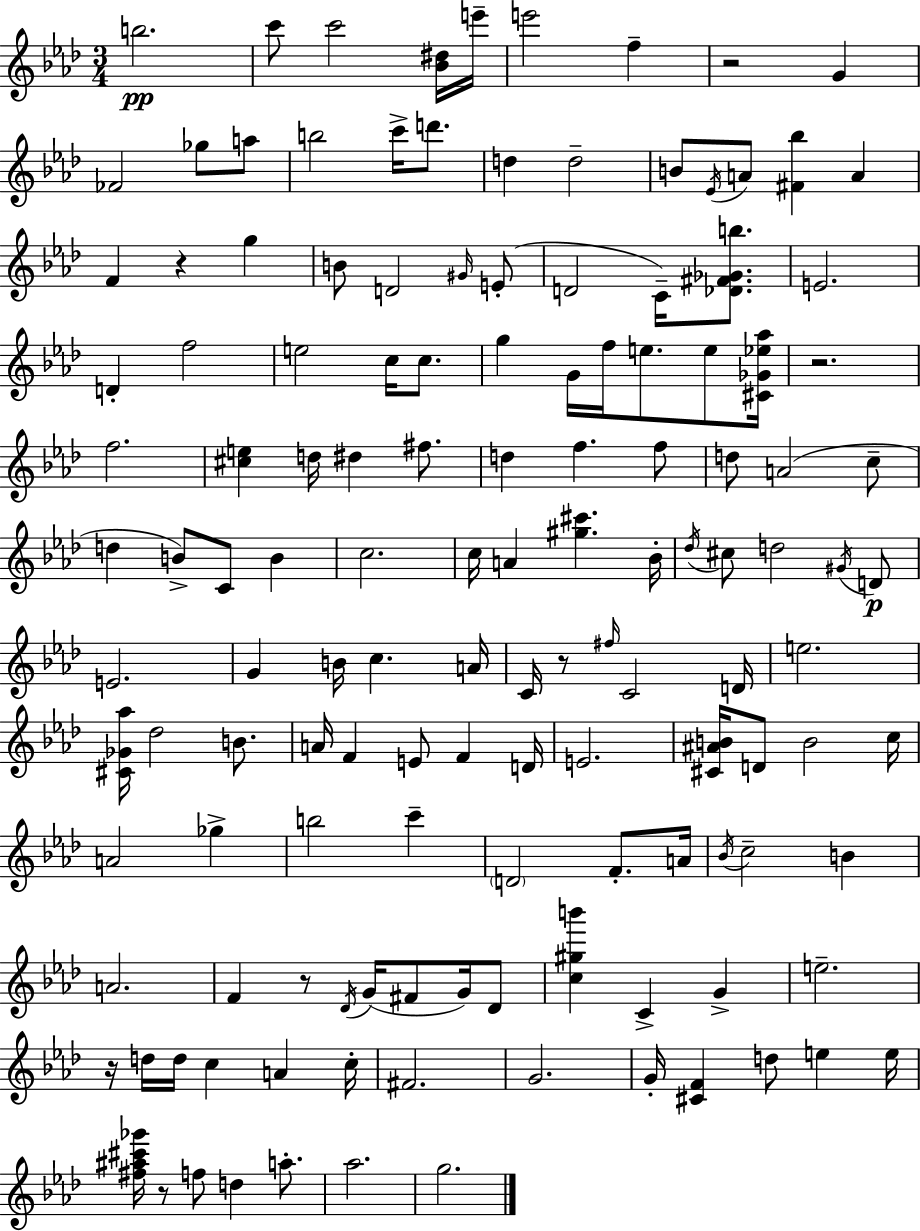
B5/h. C6/e C6/h [Bb4,D#5]/s E6/s E6/h F5/q R/h G4/q Fb4/h Gb5/e A5/e B5/h C6/s D6/e. D5/q D5/h B4/e {Eb4/s} A4/e [F#4,Bb5]/q A4/q F4/q R/q G5/q B4/e D4/h {G#4/s} E4/e D4/h C4/s [Db4,F#4,Gb4,B5]/e. E4/h. D4/q F5/h E5/h C5/s C5/e. G5/q G4/s F5/s E5/e. E5/e [C#4,Gb4,Eb5,Ab5]/s R/h. F5/h. [C#5,E5]/q D5/s D#5/q F#5/e. D5/q F5/q. F5/e D5/e A4/h C5/e D5/q B4/e C4/e B4/q C5/h. C5/s A4/q [G#5,C#6]/q. Bb4/s {Db5/s} C#5/e D5/h {G#4/s} D4/e E4/h. G4/q B4/s C5/q. A4/s C4/s R/e {F#5/s} C4/h D4/s E5/h. [C#4,Gb4,Ab5]/s Db5/h B4/e. A4/s F4/q E4/e F4/q D4/s E4/h. [C#4,A#4,B4]/s D4/e B4/h C5/s A4/h Gb5/q B5/h C6/q D4/h F4/e. A4/s {Bb4/s} C5/h B4/q A4/h. F4/q R/e {Db4/s} G4/s F#4/e G4/s Db4/e [C5,G#5,B6]/q C4/q G4/q E5/h. R/s D5/s D5/s C5/q A4/q C5/s F#4/h. G4/h. G4/s [C#4,F4]/q D5/e E5/q E5/s [F#5,A#5,C#6,Gb6]/s R/e F5/e D5/q A5/e. Ab5/h. G5/h.